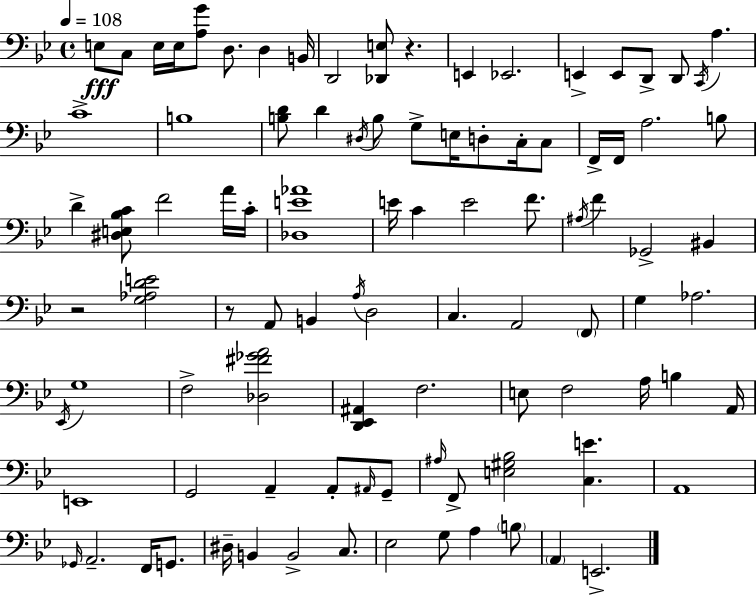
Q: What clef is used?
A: bass